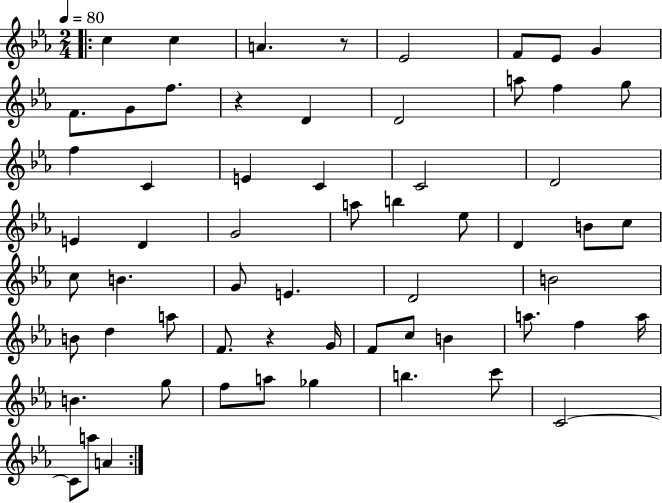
X:1
T:
M:2/4
L:1/8
Q:1/4=80
K:Eb
|: c2 c2 | =A3 z | E4 | F E G2 |
F3/2 G f3/2 | z2 D2 | D4 | =a f2 g |
f2 C2 | =E2 C2 | C4 | D4 |
=E2 D2 | G4 | =a =b2 e | D2 =B c |
c =B3 | G =E3 | D4 | =B4 |
=B d2 =a | F3/2 z2 G/2 | F c =B2 | =a3/2 f2 =a/2 |
=B3 g | f =a _g2 | =b3 c' | C4- |
C =a =A2 :|